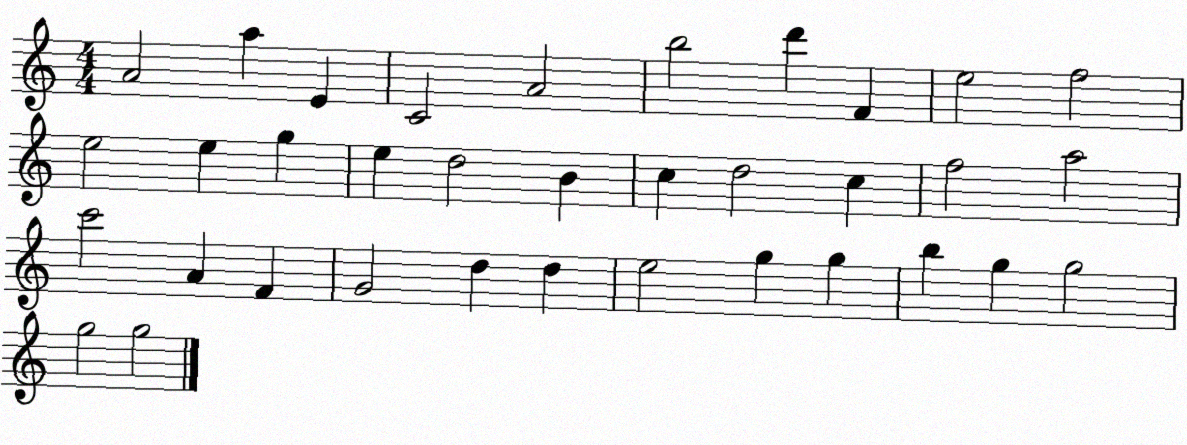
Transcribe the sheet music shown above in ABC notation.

X:1
T:
M:4/4
L:1/8
K:C
A4 a2 E2 | C4 A4 | b4 d'2 F2 | e4 f4 |
e4 e2 g2 | e2 d4 B2 | c2 d4 c2 | f4 a4 |
c'4 A2 F2 | G4 d2 d2 | e4 g2 g2 | b2 g2 g4 |
g4 g4 |]